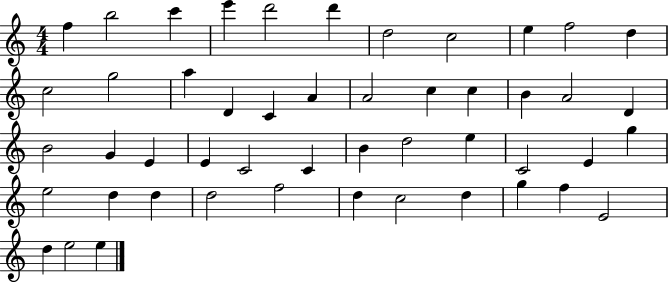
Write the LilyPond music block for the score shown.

{
  \clef treble
  \numericTimeSignature
  \time 4/4
  \key c \major
  f''4 b''2 c'''4 | e'''4 d'''2 d'''4 | d''2 c''2 | e''4 f''2 d''4 | \break c''2 g''2 | a''4 d'4 c'4 a'4 | a'2 c''4 c''4 | b'4 a'2 d'4 | \break b'2 g'4 e'4 | e'4 c'2 c'4 | b'4 d''2 e''4 | c'2 e'4 g''4 | \break e''2 d''4 d''4 | d''2 f''2 | d''4 c''2 d''4 | g''4 f''4 e'2 | \break d''4 e''2 e''4 | \bar "|."
}